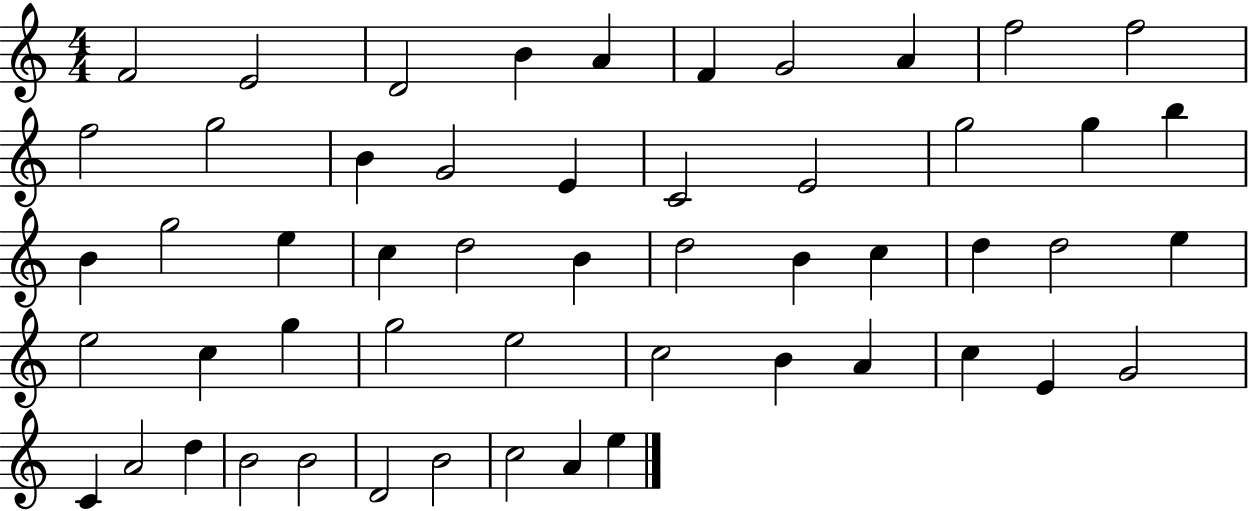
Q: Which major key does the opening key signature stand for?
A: C major